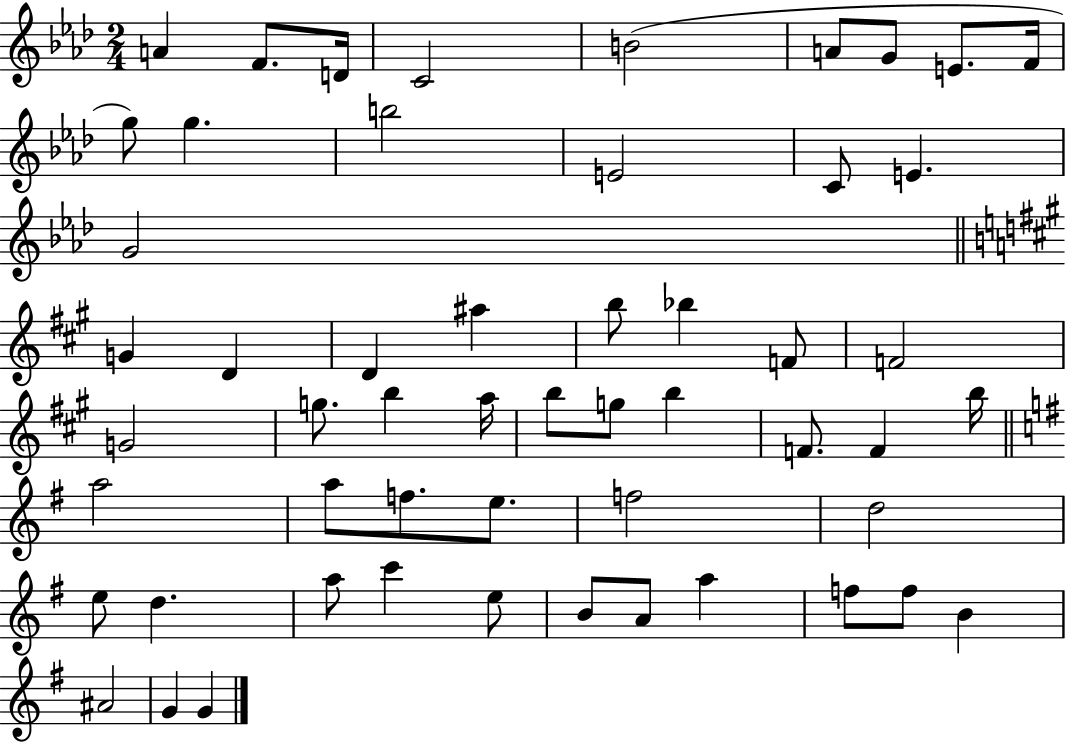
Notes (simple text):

A4/q F4/e. D4/s C4/h B4/h A4/e G4/e E4/e. F4/s G5/e G5/q. B5/h E4/h C4/e E4/q. G4/h G4/q D4/q D4/q A#5/q B5/e Bb5/q F4/e F4/h G4/h G5/e. B5/q A5/s B5/e G5/e B5/q F4/e. F4/q B5/s A5/h A5/e F5/e. E5/e. F5/h D5/h E5/e D5/q. A5/e C6/q E5/e B4/e A4/e A5/q F5/e F5/e B4/q A#4/h G4/q G4/q